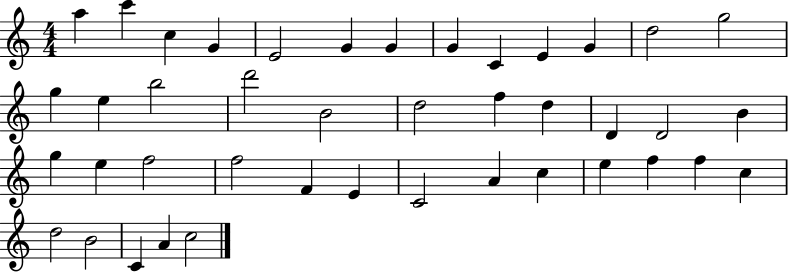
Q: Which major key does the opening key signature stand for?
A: C major